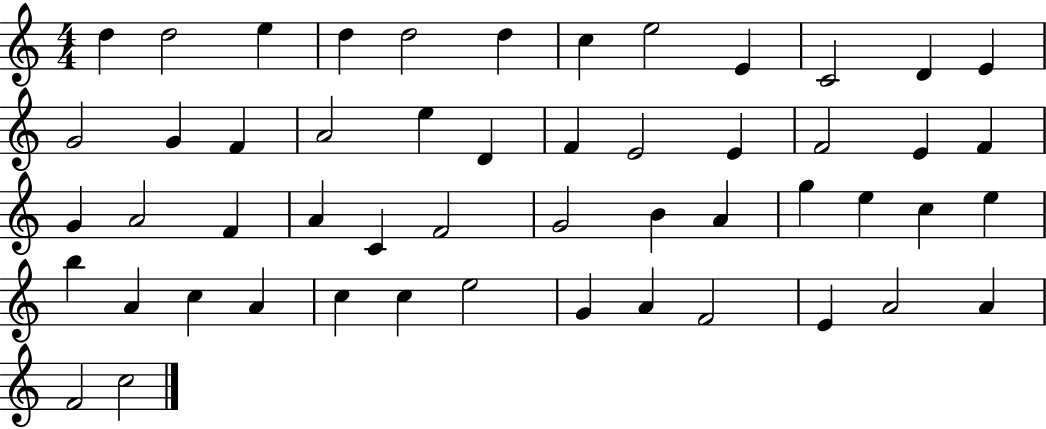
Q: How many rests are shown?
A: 0